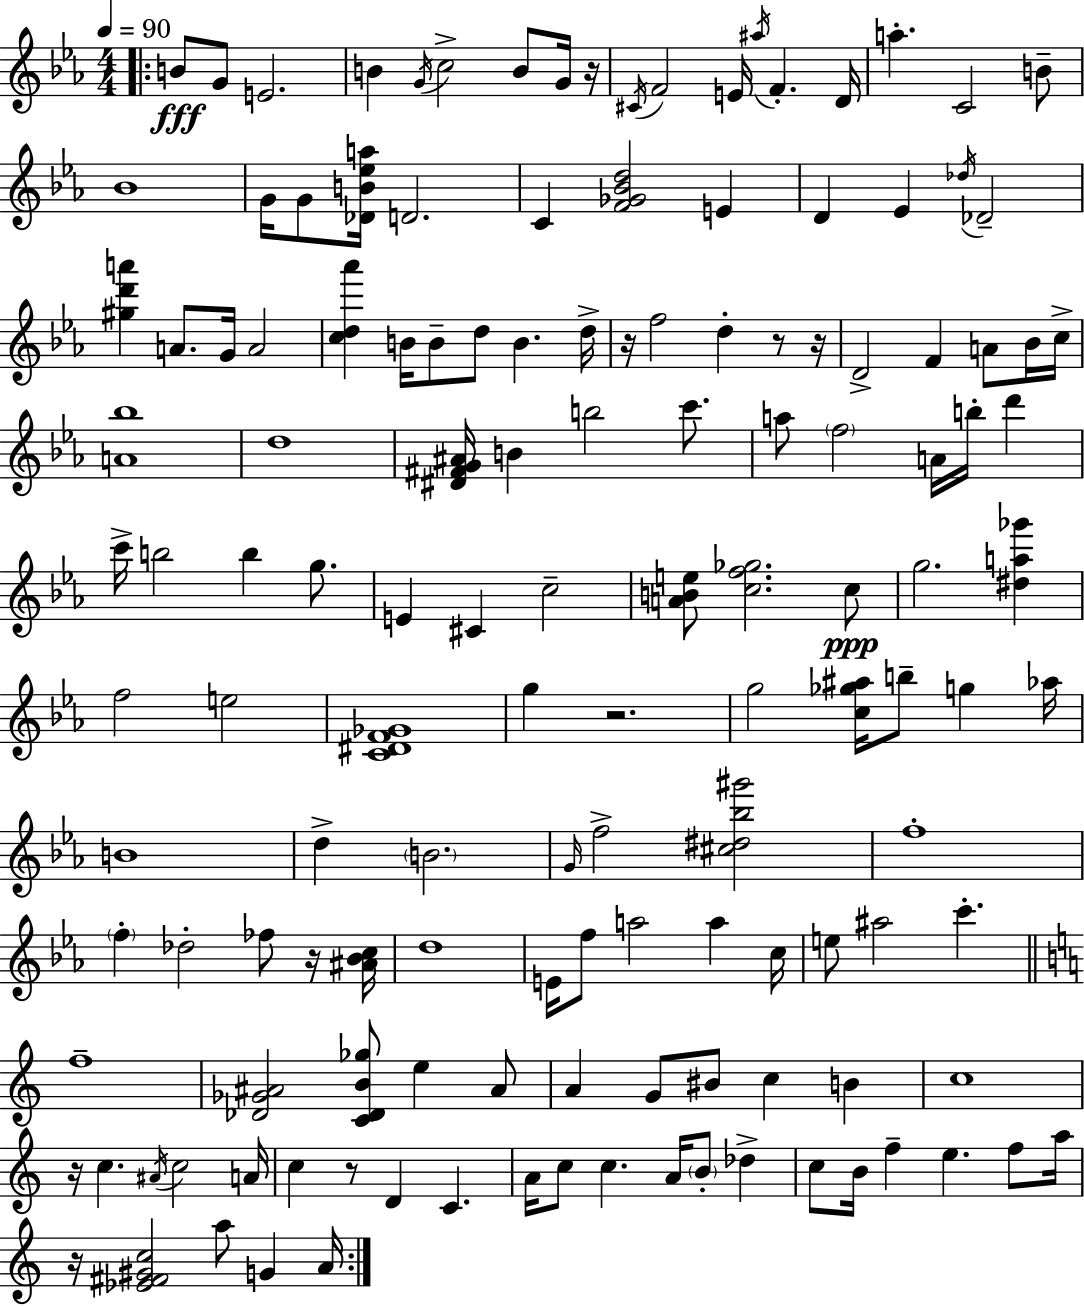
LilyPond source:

{
  \clef treble
  \numericTimeSignature
  \time 4/4
  \key ees \major
  \tempo 4 = 90
  \repeat volta 2 { \bar ".|:" b'8\fff g'8 e'2. | b'4 \acciaccatura { g'16 } c''2-> b'8 g'16 r16 | \acciaccatura { cis'16 } f'2 e'16 \acciaccatura { ais''16 } f'4.-. d'16 | a''4.-. c'2 b'8-- | \break bes'1 | g'16 g'8 <des' b' ees'' a''>16 d'2. | c'4 <f' ges' bes' d''>2 e'4 | d'4 ees'4 \acciaccatura { des''16 } des'2-- | \break <gis'' d''' a'''>4 a'8. g'16 a'2 | <c'' d'' aes'''>4 b'16 b'8-- d''8 b'4. d''16-> | r16 f''2 d''4-. r8 r16 | d'2-> f'4 a'8 bes'16 c''16-> | \break <a' bes''>1 | d''1 | <dis' fis' g' ais'>16 b'4 b''2 c'''8. | a''8 \parenthesize f''2 a'16 b''16-. d'''4 | \break c'''16-> b''2 b''4 g''8. | e'4 cis'4 c''2-- | <a' b' e''>8 <c'' f'' ges''>2. c''8\ppp | g''2. <dis'' a'' ges'''>4 | \break f''2 e''2 | <c' dis' f' ges'>1 | g''4 r2. | g''2 <c'' ges'' ais''>16 b''8-- g''4 aes''16 | \break b'1 | d''4-> \parenthesize b'2. | \grace { g'16 } f''2-> <cis'' dis'' bes'' gis'''>2 | f''1-. | \break \parenthesize f''4-. des''2-. fes''8 r16 <ais' bes' c''>16 | d''1 | e'16 f''8 a''2 a''4 c''16 | e''8 ais''2 c'''4.-. | \break \bar "||" \break \key c \major f''1-- | <des' ges' ais'>2 <c' des' b' ges''>8 e''4 ais'8 | a'4 g'8 bis'8 c''4 b'4 | c''1 | \break r16 c''4. \acciaccatura { ais'16 } c''2 a'16 | c''4 r8 d'4 c'4. | a'16 c''8 c''4. a'16 \parenthesize b'8-. des''4-> | c''8 b'16 f''4-- e''4. f''8 a''16 | \break r16 <ees' fis' gis' c''>2 a''8 g'4 a'16 | }
}